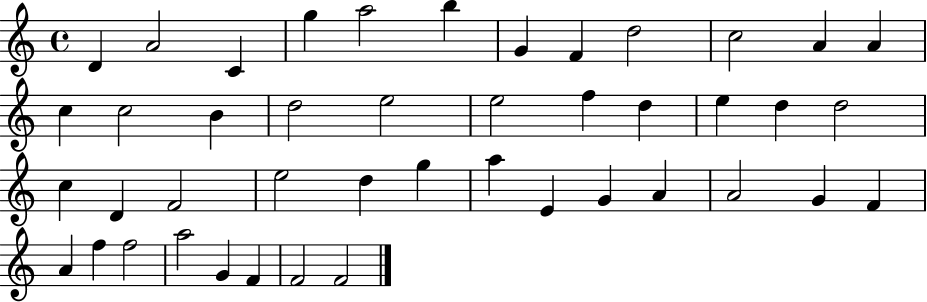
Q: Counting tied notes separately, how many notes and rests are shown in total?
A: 44